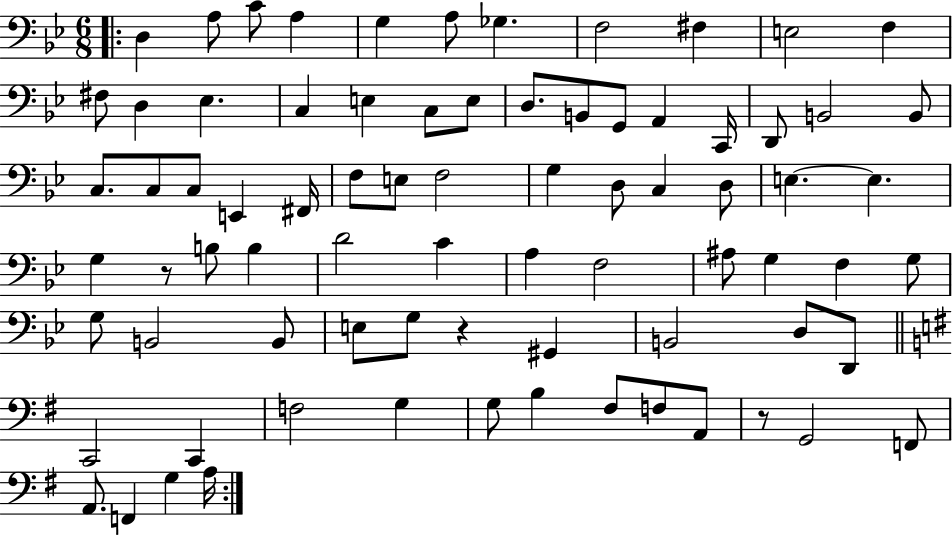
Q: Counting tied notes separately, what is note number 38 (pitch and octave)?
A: D3